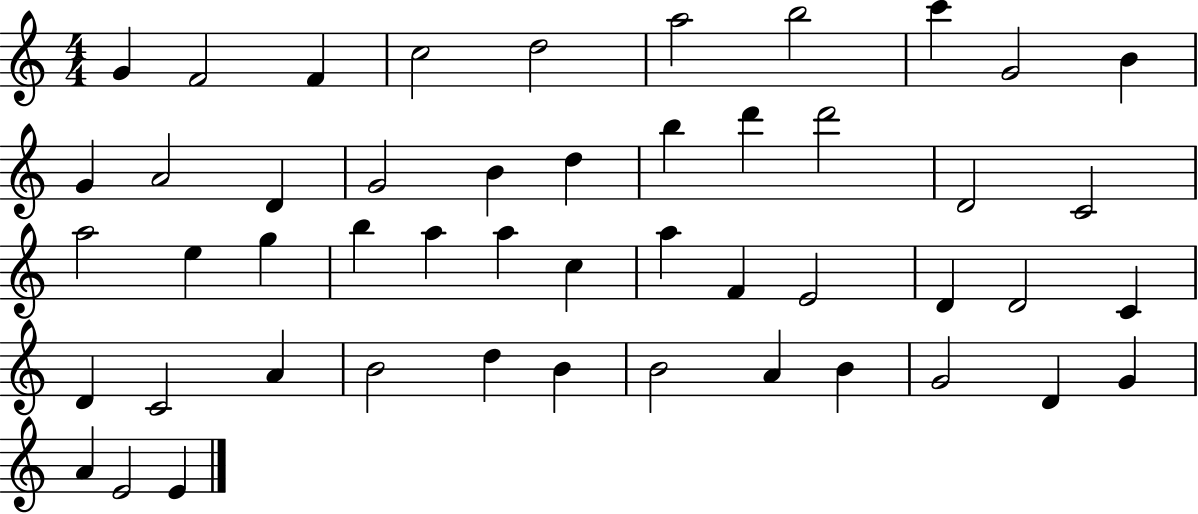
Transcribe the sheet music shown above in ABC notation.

X:1
T:
M:4/4
L:1/8
K:C
G2 F4 F2 | c4 d4 | a4 b4 | c'2 G4 B2 |
G2 A4 D2 | G4 B2 d2 | b2 d'2 d'4 | D4 C4 |
a4 e2 g2 | b2 a2 a2 c2 | a2 F2 E4 | D2 D4 C2 |
D2 C4 A2 | B4 d2 B2 | B4 A2 B2 | G4 D2 G2 |
A2 E4 E2 |]